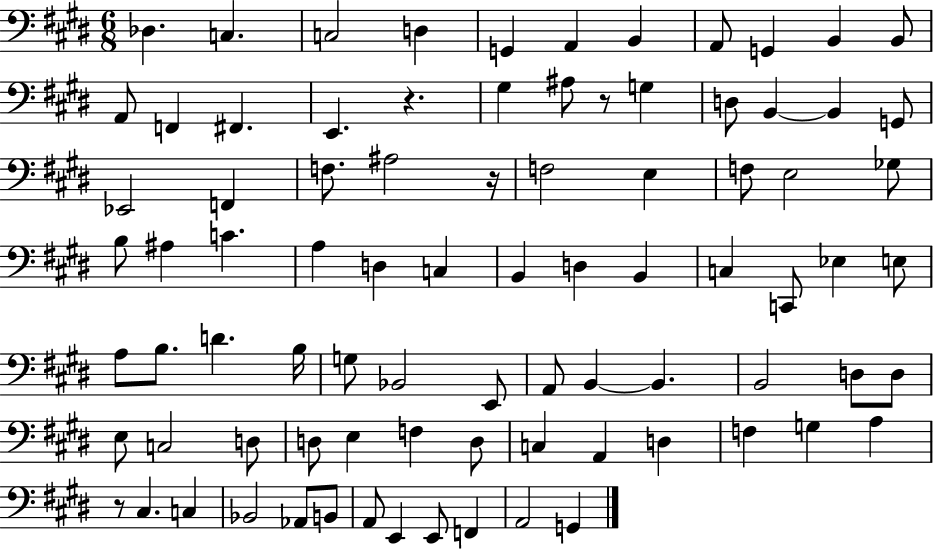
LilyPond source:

{
  \clef bass
  \numericTimeSignature
  \time 6/8
  \key e \major
  des4. c4. | c2 d4 | g,4 a,4 b,4 | a,8 g,4 b,4 b,8 | \break a,8 f,4 fis,4. | e,4. r4. | gis4 ais8 r8 g4 | d8 b,4~ b,4 g,8 | \break ees,2 f,4 | f8. ais2 r16 | f2 e4 | f8 e2 ges8 | \break b8 ais4 c'4. | a4 d4 c4 | b,4 d4 b,4 | c4 c,8 ees4 e8 | \break a8 b8. d'4. b16 | g8 bes,2 e,8 | a,8 b,4~ b,4. | b,2 d8 d8 | \break e8 c2 d8 | d8 e4 f4 d8 | c4 a,4 d4 | f4 g4 a4 | \break r8 cis4. c4 | bes,2 aes,8 b,8 | a,8 e,4 e,8 f,4 | a,2 g,4 | \break \bar "|."
}